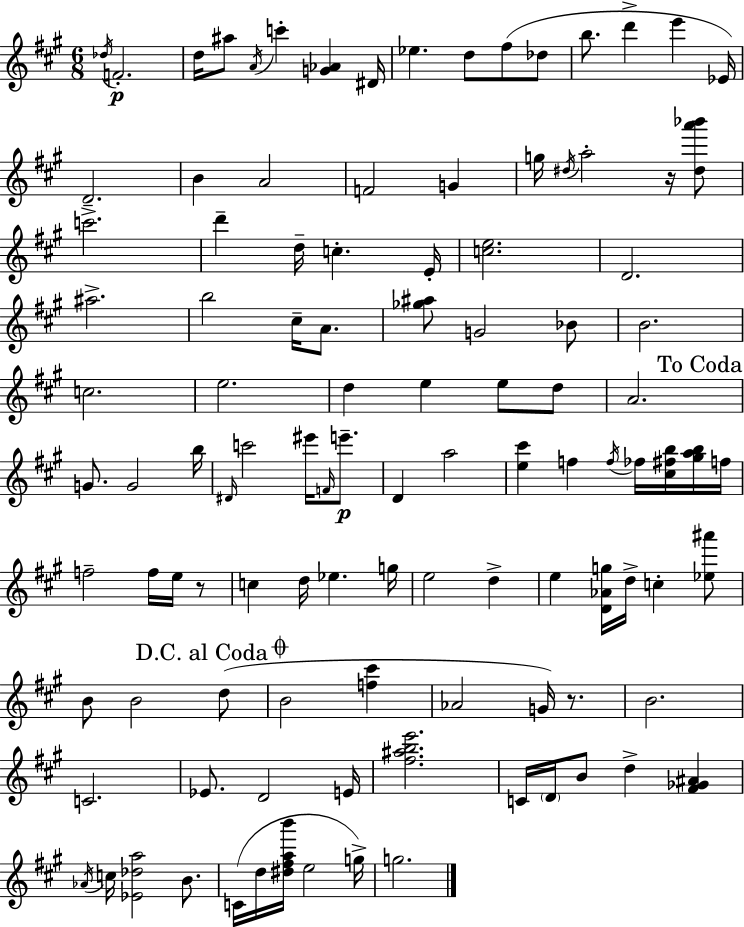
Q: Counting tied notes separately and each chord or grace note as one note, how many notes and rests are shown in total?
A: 109